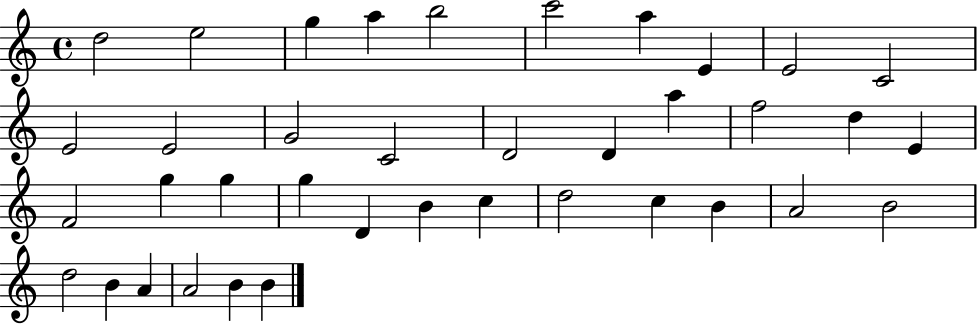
D5/h E5/h G5/q A5/q B5/h C6/h A5/q E4/q E4/h C4/h E4/h E4/h G4/h C4/h D4/h D4/q A5/q F5/h D5/q E4/q F4/h G5/q G5/q G5/q D4/q B4/q C5/q D5/h C5/q B4/q A4/h B4/h D5/h B4/q A4/q A4/h B4/q B4/q